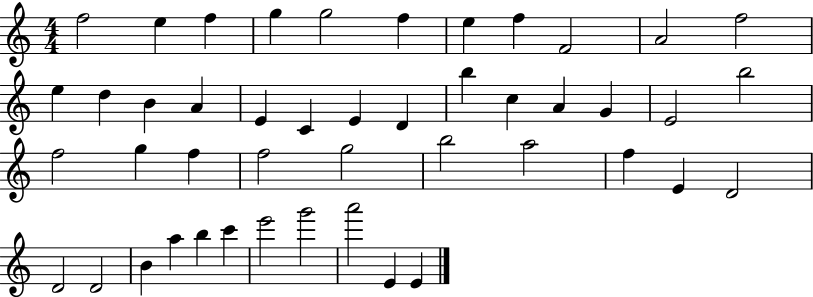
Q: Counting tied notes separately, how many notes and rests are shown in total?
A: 46